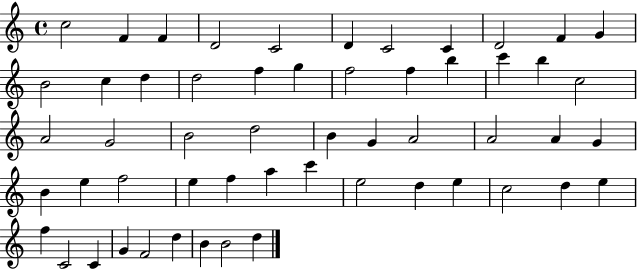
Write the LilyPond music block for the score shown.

{
  \clef treble
  \time 4/4
  \defaultTimeSignature
  \key c \major
  c''2 f'4 f'4 | d'2 c'2 | d'4 c'2 c'4 | d'2 f'4 g'4 | \break b'2 c''4 d''4 | d''2 f''4 g''4 | f''2 f''4 b''4 | c'''4 b''4 c''2 | \break a'2 g'2 | b'2 d''2 | b'4 g'4 a'2 | a'2 a'4 g'4 | \break b'4 e''4 f''2 | e''4 f''4 a''4 c'''4 | e''2 d''4 e''4 | c''2 d''4 e''4 | \break f''4 c'2 c'4 | g'4 f'2 d''4 | b'4 b'2 d''4 | \bar "|."
}